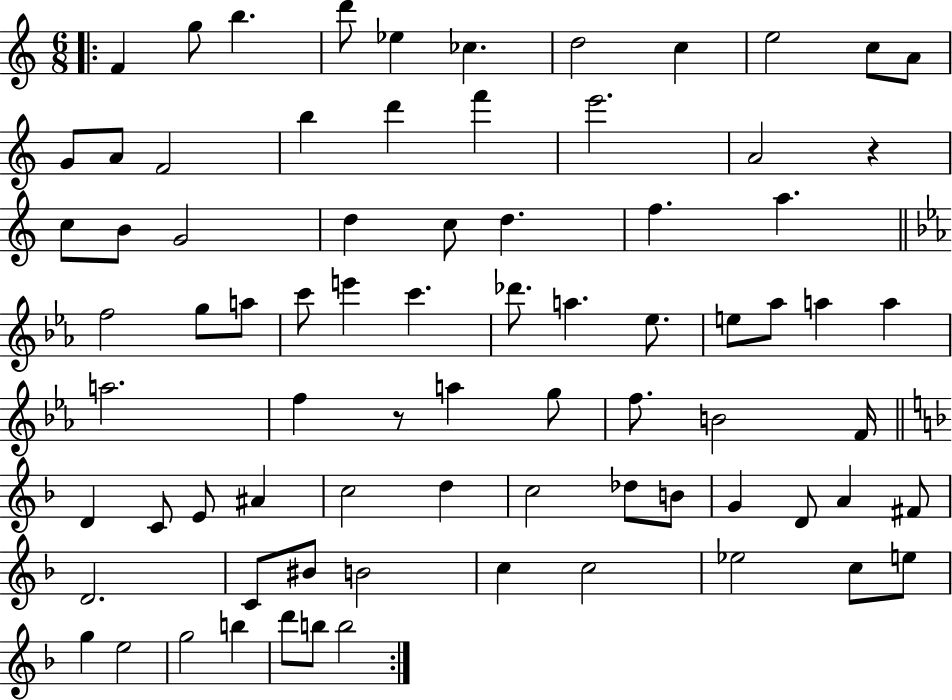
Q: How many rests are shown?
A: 2